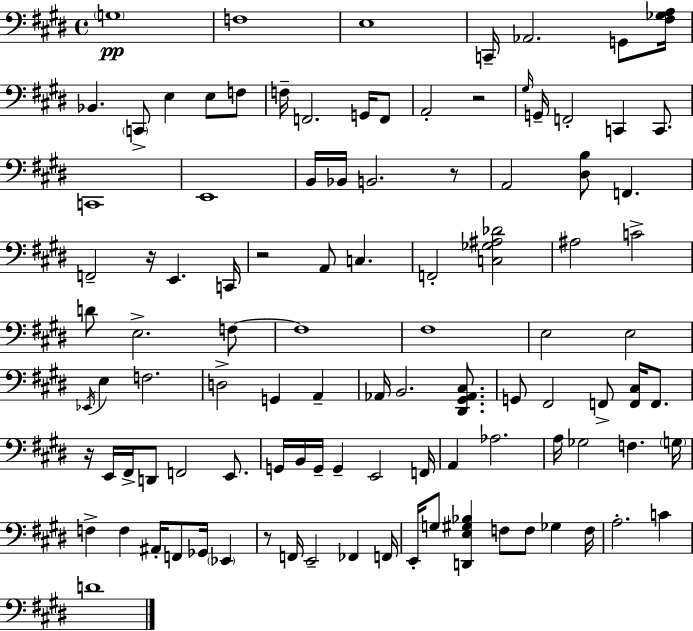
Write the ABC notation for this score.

X:1
T:
M:C
L:1/8
K:E clef=bass
!pp!=G,8 | =F,8 | E,8 | !tenuto!=C,,/2 _A,,6 =G,, [F,_G,=A,]/2 |
_B,,3 !accent!=C,, E,2 E, =F, | !tenuto!=F,/2 =F,,6 =G,,/2 =F,, | .A,,4 z4 | {G,/2} !tenuto!=G,,/2 .=F,,4 =C,,2 =C,,3/2 |
=C,,8 | E,,8 | B,,/2 _B,,/2 =B,,6 z | A,,4 [D,B,] =F,,3 |
!tenuto!=F,,4 z/2 E,,3 =C,,/2 | z4 A,, =C,3 | .=F,,4 [=C,_G,^A,_D]4 | ^A,4 !accent!=C4 |
=D !accent!E,6 =F,- | =F,8 | F,8 | E,4 E,4 |
{/_E,,/2} =E,2 =F,6 | !accent!=D,4 =G,,2 !tenuto!A,,2 | _A,,/2 B,,6 [D,,G,,_A,,C,]3/2 | =G,, F,,4 !accent!=F,, [=F,,C,]/2 =F,,3/2 |
z/2 E,,/2 !accent!F,,/2 =D,, =F,,4 E,,3/2 | =G,,/2 B,,/2 !tenuto!=G,,/2 !tenuto!=G,,2 E,,4 =F,,/2 | A,,2 _A,6 | A,/2 _G,4 =F,3 =G,/2 |
!accent!=F,2 =F,2 .^A,,/2 =F,, _G,,/2 _E,,2 | z =F,,/2 !tenuto!E,,4 _F,,2 =F,,/2 | .E,,/2 =G, [=D,,E,^G,_B,]2 =F, =F, _G,2 =F,/2 | .A,6 =C2 |
=D8 |]